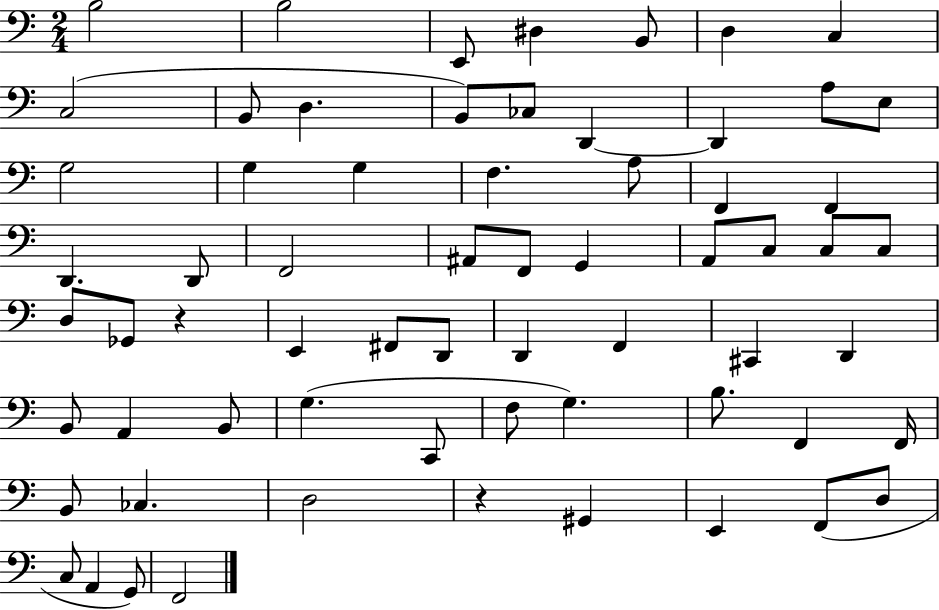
{
  \clef bass
  \numericTimeSignature
  \time 2/4
  \key c \major
  b2 | b2 | e,8 dis4 b,8 | d4 c4 | \break c2( | b,8 d4. | b,8) ces8 d,4~ | d,4 a8 e8 | \break g2 | g4 g4 | f4. a8 | f,4 f,4 | \break d,4. d,8 | f,2 | ais,8 f,8 g,4 | a,8 c8 c8 c8 | \break d8 ges,8 r4 | e,4 fis,8 d,8 | d,4 f,4 | cis,4 d,4 | \break b,8 a,4 b,8 | g4.( c,8 | f8 g4.) | b8. f,4 f,16 | \break b,8 ces4. | d2 | r4 gis,4 | e,4 f,8( d8 | \break c8 a,4 g,8) | f,2 | \bar "|."
}